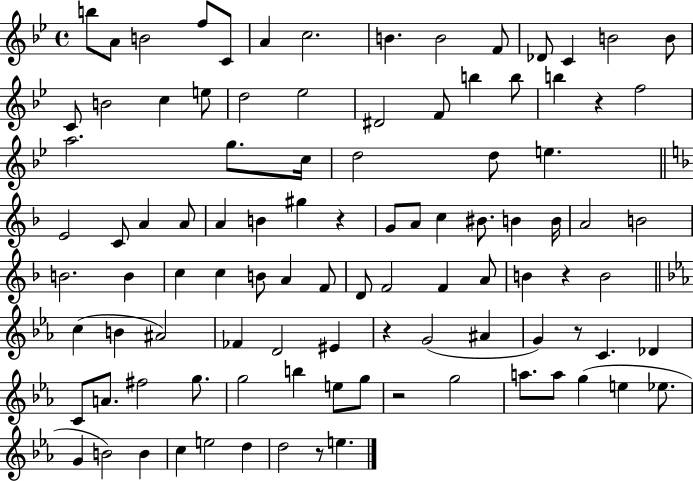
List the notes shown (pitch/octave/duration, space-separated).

B5/e A4/e B4/h F5/e C4/e A4/q C5/h. B4/q. B4/h F4/e Db4/e C4/q B4/h B4/e C4/e B4/h C5/q E5/e D5/h Eb5/h D#4/h F4/e B5/q B5/e B5/q R/q F5/h A5/h. G5/e. C5/s D5/h D5/e E5/q. E4/h C4/e A4/q A4/e A4/q B4/q G#5/q R/q G4/e A4/e C5/q B#4/e. B4/q B4/s A4/h B4/h B4/h. B4/q C5/q C5/q B4/e A4/q F4/e D4/e F4/h F4/q A4/e B4/q R/q B4/h C5/q B4/q A#4/h Fb4/q D4/h E#4/q R/q G4/h A#4/q G4/q R/e C4/q. Db4/q C4/e A4/e. F#5/h G5/e. G5/h B5/q E5/e G5/e R/h G5/h A5/e. A5/e G5/q E5/q Eb5/e. G4/q B4/h B4/q C5/q E5/h D5/q D5/h R/e E5/q.